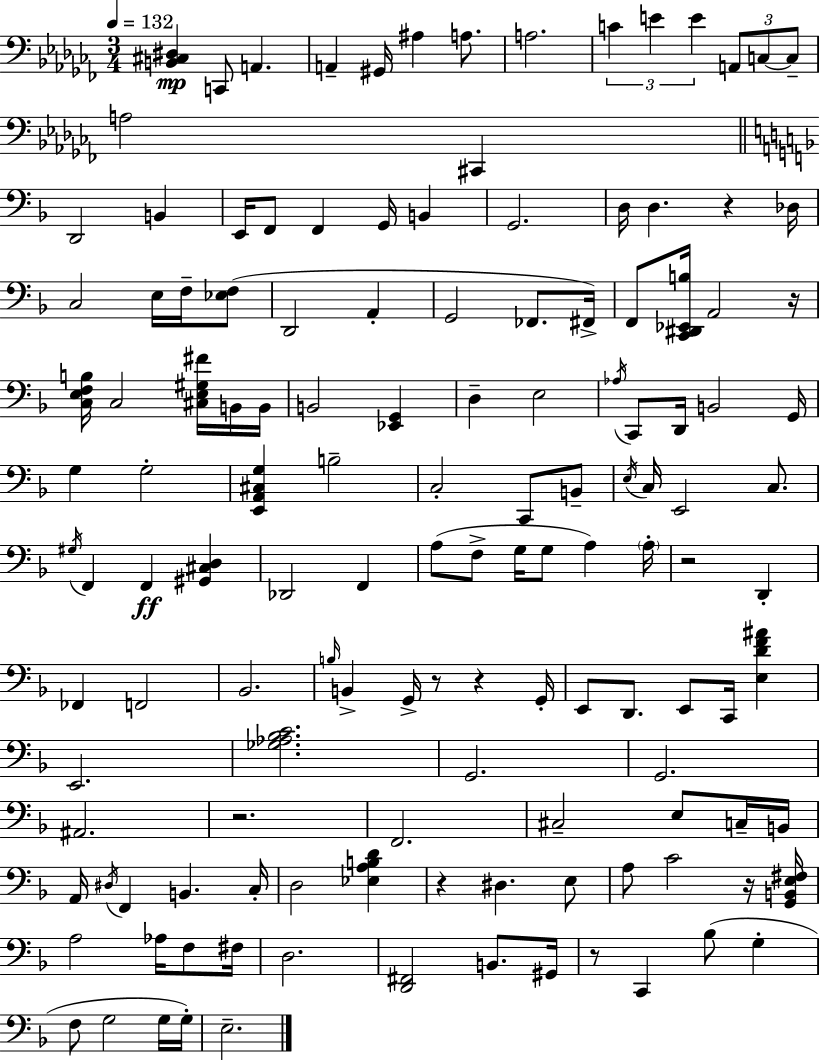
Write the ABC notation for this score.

X:1
T:
M:3/4
L:1/8
Q:1/4=132
K:Abm clef=bass
!mp![=B,,^C,^D,]2 =C,, =A,,3 | !tenuto!=A,,2 ^G,,/2 ^A,2 =A,3/2 | =A,6 | (3=C2 =E2 =E2 (3=A,, =C,- !tenuto!=C, |
=A,4 ^C,,2 ||
K:F clef=bass
D,,4 =B,,2 | E,,/2 F,, F,,2 G,,/2 =B,,2 | G,,6 | D,/2 D,3 z2 _D,/2 |
C,4 E,/2 !tenuto!F,/2 ([_E,F,] | D,,4 .A,,2 | G,,4 _F,,3/2 !accent!^F,,/2) | F,, [C,,^D,,_E,,=B,]/2 A,,4 z/2 |
[C,E,F,=B,]/2 C,4 [^C,E,^G,^F]/2 =B,,/2 =B,,/2 | =B,,4 [_E,,G,,]2 | !tenuto!D,2 E,4 | {/_A,/2} C,, D,,/2 =B,,4 G,,/2 |
G,2 .G,4 | [E,,A,,^C,G,]2 !tenuto!=B,4 | .C,4 C,, !tenuto!=B,, | {/E,/2} C,/2 E,,4 C,3/2 |
{/^G,/2} F,,2 !ff!F,,2 [^G,,^C,D,]2 | _D,,4 F,,2 | (A, !accent!F, G,/2 G, A,2) .A,/2 | z4 .D,,2 |
_F,,2 =F,,4 | B,,6 | {=B,/2} !accent!=B,,2 !accent!G,,/2 z z2 .G,,/2 | E,, D,,3/2 E,, C,,/2 [E,DF^A]2 |
E,,6 | [_G,_A,B,C]6 | G,,6 | G,,6 |
^A,,6 | z6 | F,,6 | !tenuto!^C,4 E, !tenuto!=C,/2 =B,,/2 |
A,,/2 {/^D,/2} F,,2 =B,,3 .C,/2 | D,4 [_E,A,=B,D]2 | z2 ^D,3 E, | A, C4 z/2 [G,,=B,,E,^F,]/2 |
A,4 _A,/2 F, ^F,/2 | D,6 | [D,,^F,,]4 =B,,3/2 ^G,,/2 | z C,,2 (B, .G,2 |
F, G,4 G,/2 .G,/2) | !tenuto!E,6 |]